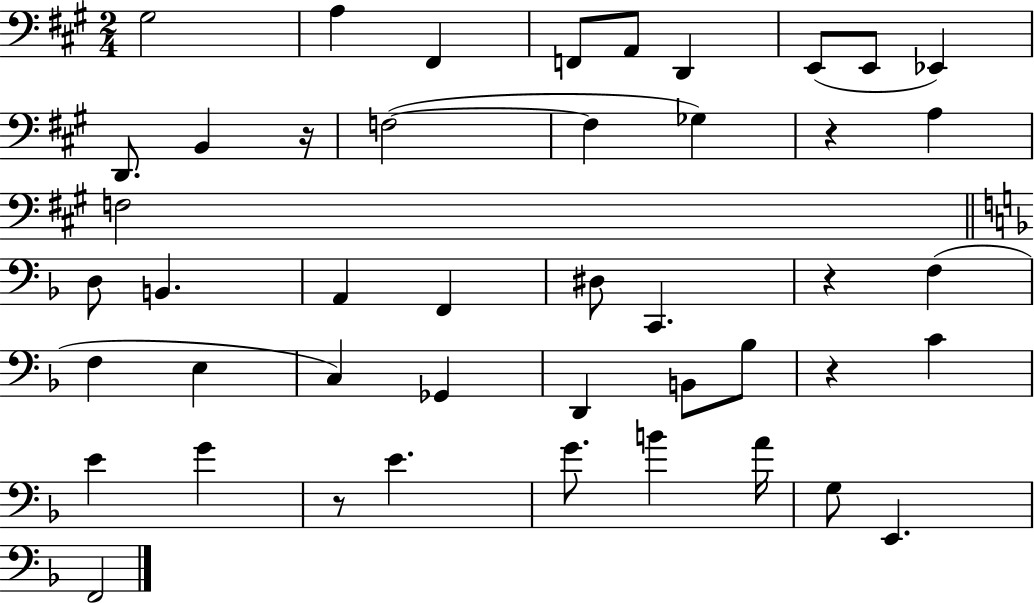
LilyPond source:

{
  \clef bass
  \numericTimeSignature
  \time 2/4
  \key a \major
  gis2 | a4 fis,4 | f,8 a,8 d,4 | e,8( e,8 ees,4) | \break d,8. b,4 r16 | f2~( | f4 ges4) | r4 a4 | \break f2 | \bar "||" \break \key f \major d8 b,4. | a,4 f,4 | dis8 c,4. | r4 f4( | \break f4 e4 | c4) ges,4 | d,4 b,8 bes8 | r4 c'4 | \break e'4 g'4 | r8 e'4. | g'8. b'4 a'16 | g8 e,4. | \break f,2 | \bar "|."
}